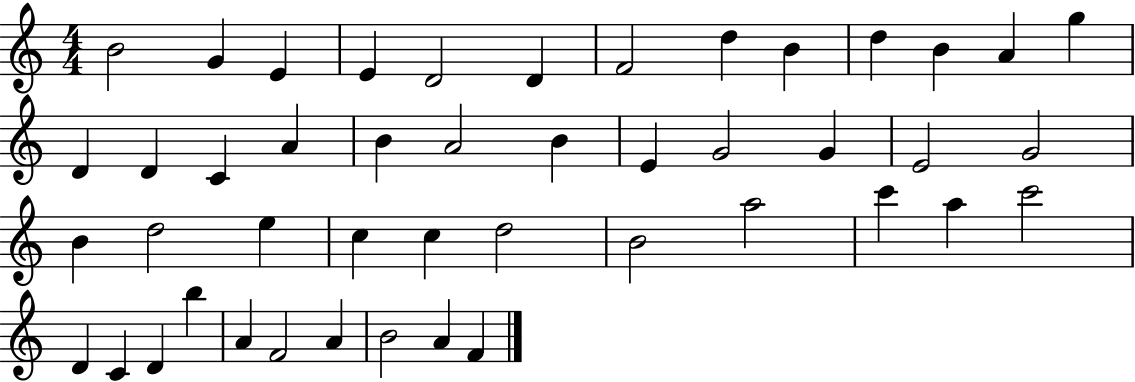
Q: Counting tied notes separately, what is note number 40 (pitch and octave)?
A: B5